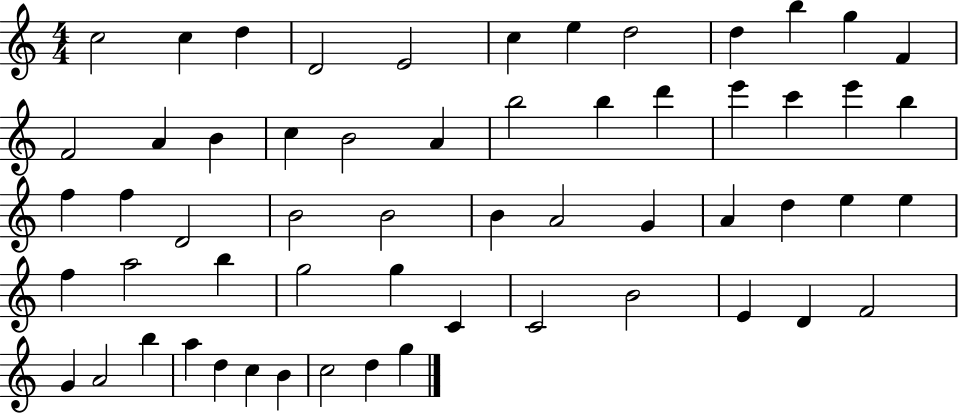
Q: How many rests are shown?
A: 0